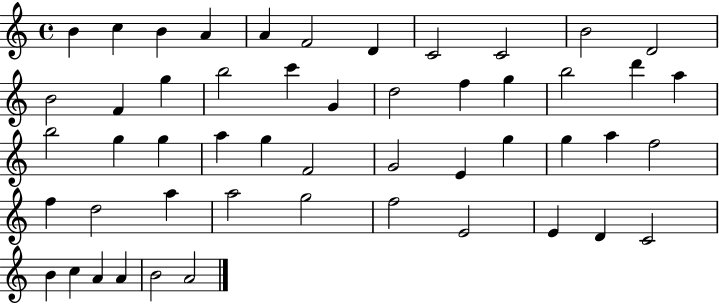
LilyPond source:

{
  \clef treble
  \time 4/4
  \defaultTimeSignature
  \key c \major
  b'4 c''4 b'4 a'4 | a'4 f'2 d'4 | c'2 c'2 | b'2 d'2 | \break b'2 f'4 g''4 | b''2 c'''4 g'4 | d''2 f''4 g''4 | b''2 d'''4 a''4 | \break b''2 g''4 g''4 | a''4 g''4 f'2 | g'2 e'4 g''4 | g''4 a''4 f''2 | \break f''4 d''2 a''4 | a''2 g''2 | f''2 e'2 | e'4 d'4 c'2 | \break b'4 c''4 a'4 a'4 | b'2 a'2 | \bar "|."
}